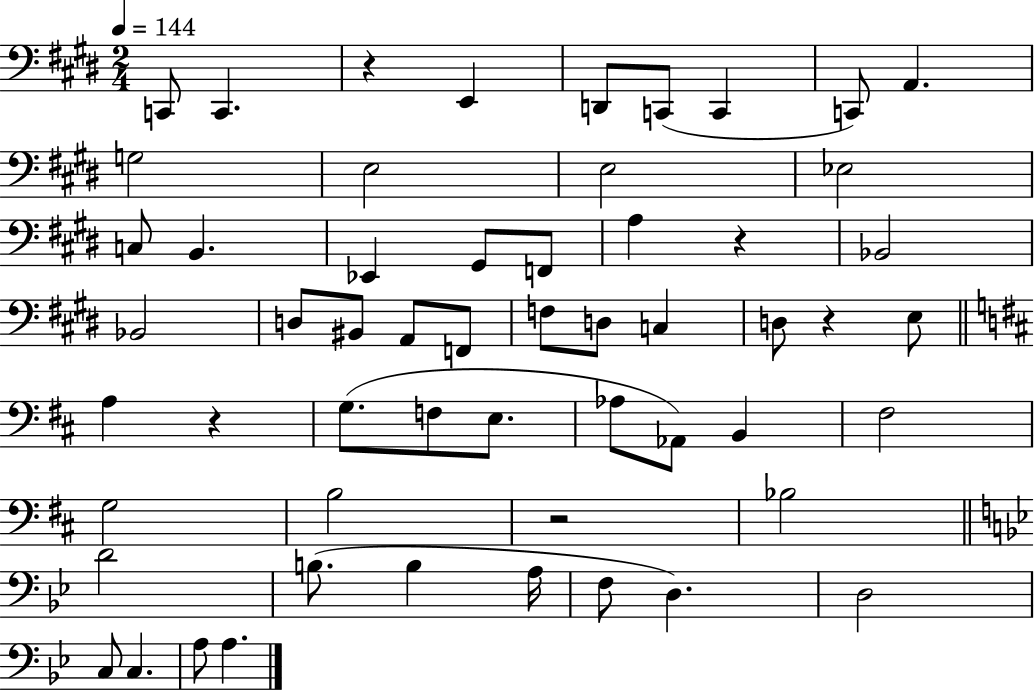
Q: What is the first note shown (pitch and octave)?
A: C2